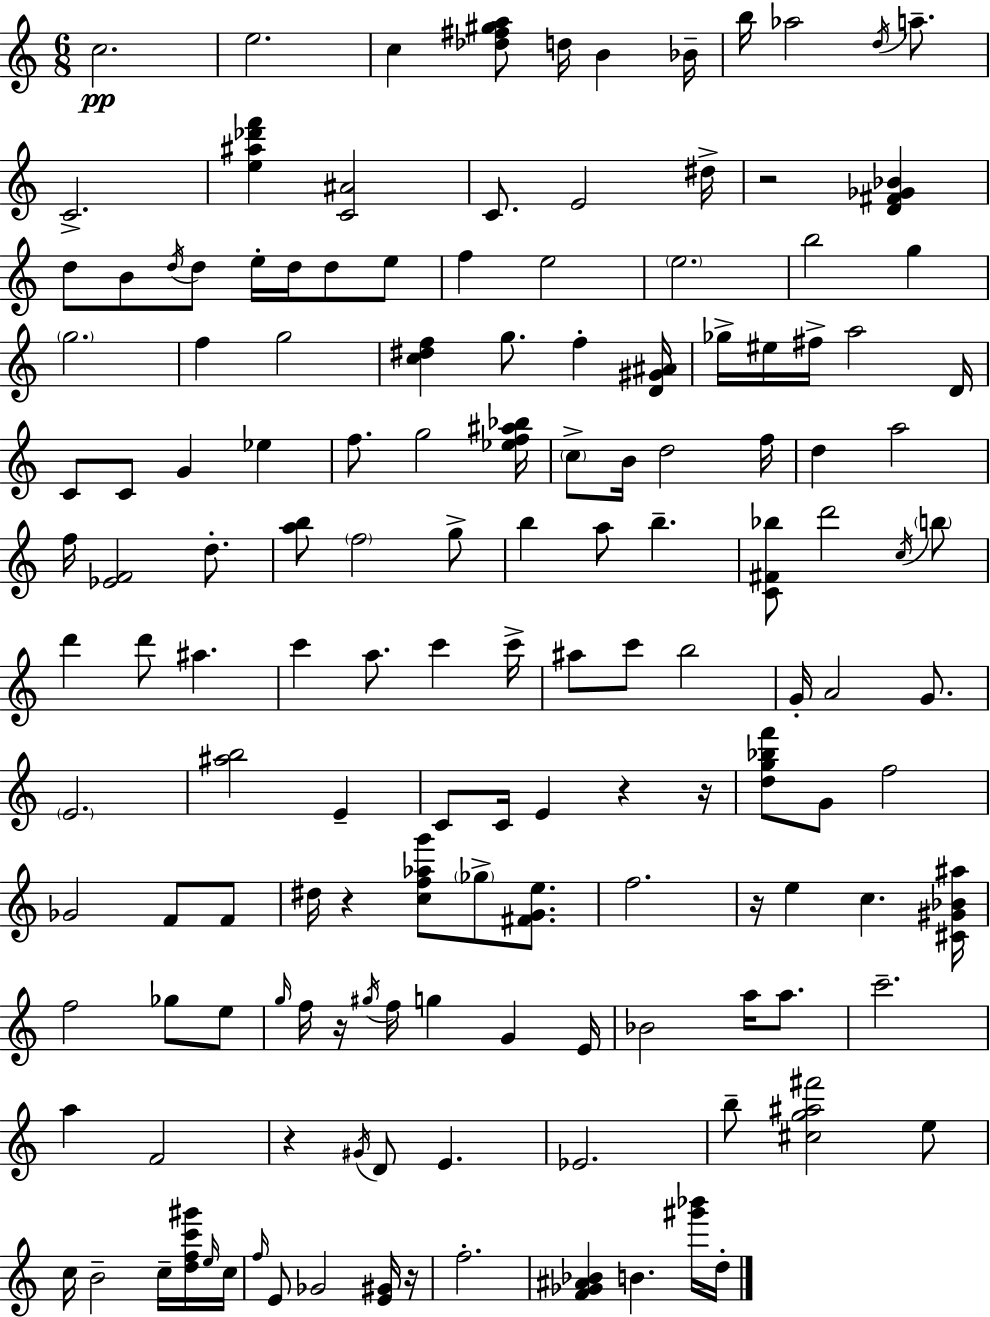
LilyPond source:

{
  \clef treble
  \numericTimeSignature
  \time 6/8
  \key c \major
  c''2.\pp | e''2. | c''4 <des'' fis'' gis'' a''>8 d''16 b'4 bes'16-- | b''16 aes''2 \acciaccatura { d''16 } a''8.-- | \break c'2.-> | <e'' ais'' des''' f'''>4 <c' ais'>2 | c'8. e'2 dis''16-> | r2 <d' fis' ges' bes'>4 | \break d''8 b'8 \acciaccatura { d''16 } d''8 e''16-. d''16 d''8 e''8 | f''4 e''2 | \parenthesize e''2. | b''2 g''4 | \break \parenthesize g''2. | f''4 g''2 | <c'' dis'' f''>4 g''8. f''4-. <d' gis' ais'>16 | ges''16-> eis''16 fis''16-> a''2 d'16 | \break c'8 c'8 g'4 ees''4 | f''8. g''2 <ees'' f'' ais'' bes''>16 | \parenthesize c''8-> b'16 d''2 f''16 | d''4 a''2 | \break f''16 <ees' f'>2 d''8.-. | <a'' b''>8 \parenthesize f''2 g''8-> | b''4 a''8 b''4.-- | <c' fis' bes''>8 d'''2 \acciaccatura { c''16 } \parenthesize b''8 | \break d'''4 d'''8 ais''4. | c'''4 a''8. c'''4 c'''16-> | ais''8 c'''8 b''2 | g'16-. a'2 g'8. | \break \parenthesize e'2. | <ais'' b''>2 e'4-- | c'8 c'16 e'4 r4 r16 | <d'' g'' bes'' f'''>8 g'8 f''2 | \break ges'2 f'8 f'8 | dis''16 r4 <c'' f'' aes'' g'''>8 \parenthesize ges''8-> <fis' g' e''>8. | f''2. | r16 e''4 c''4. <cis' gis' bes' ais''>16 | \break f''2 ges''8 e''8 | \grace { g''16 } f''16 r16 \acciaccatura { gis''16 } f''16 g''4 g'4 e'16 | bes'2 a''16 a''8. | c'''2.-- | \break a''4 f'2 | r4 \acciaccatura { gis'16 } d'8 e'4. | ees'2. | b''8-- <cis'' g'' ais'' fis'''>2 e''8 | \break c''16 b'2-- c''16-- <d'' f'' c''' gis'''>16 \grace { e''16 } c''16 | \grace { f''16 } e'8 ges'2 <e' gis'>16 r16 | f''2.-. | <f' ges' ais' bes'>4 b'4. <gis''' bes'''>16 d''16-. | \break \bar "|."
}